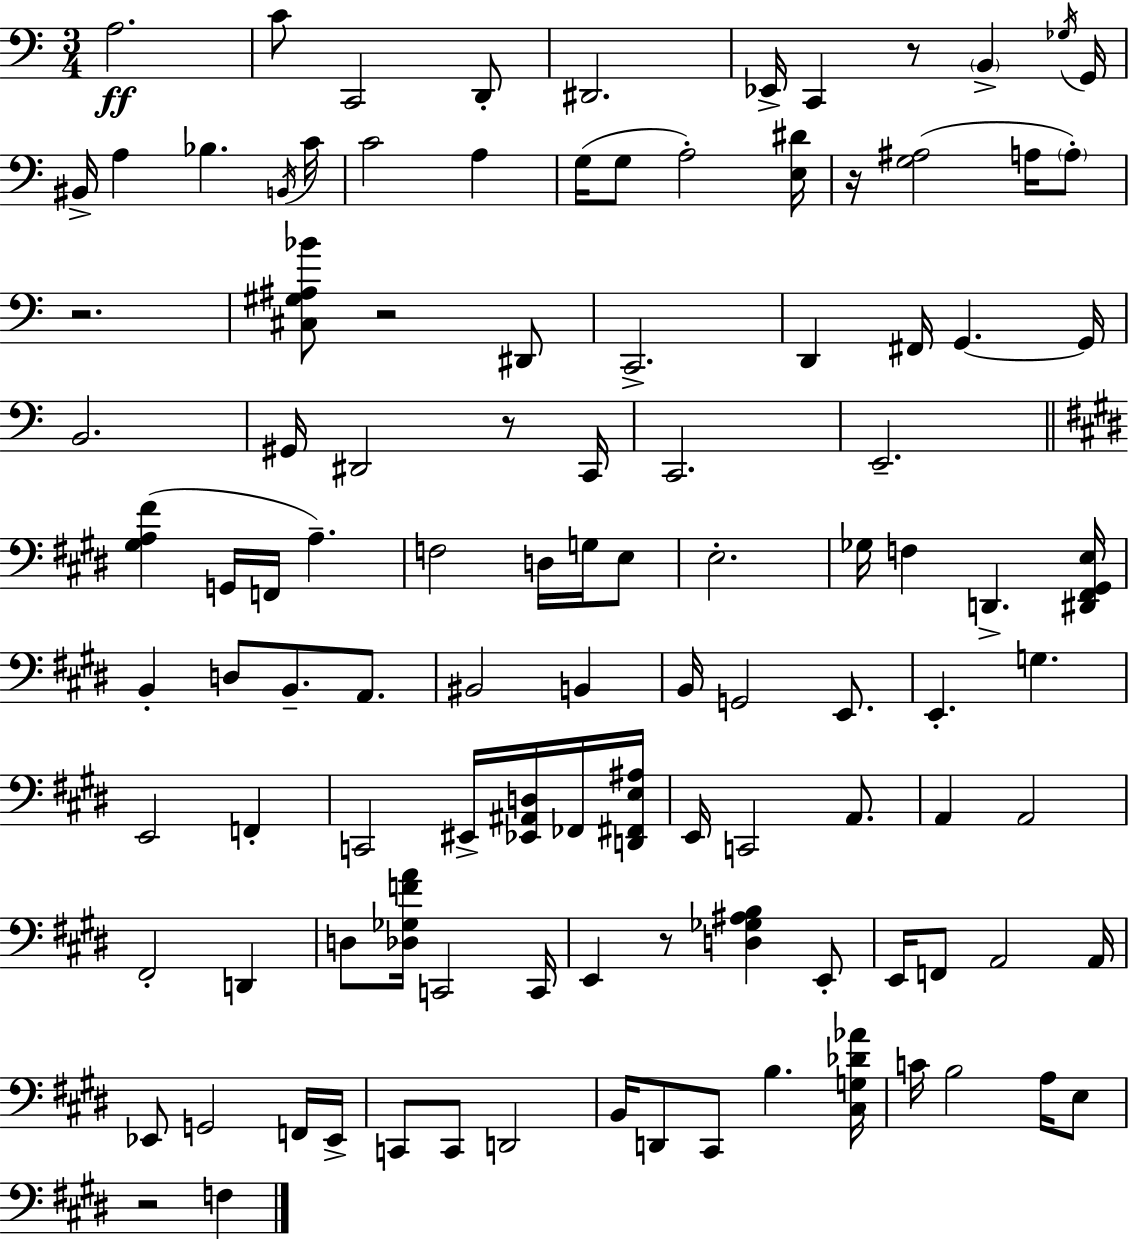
{
  \clef bass
  \numericTimeSignature
  \time 3/4
  \key c \major
  a2.\ff | c'8 c,2 d,8-. | dis,2. | ees,16-> c,4 r8 \parenthesize b,4-> \acciaccatura { ges16 } g,16 | \break bis,16-> a4 bes4. \acciaccatura { b,16 } c'16 | c'2 a4 | g16( g8 a2-.) <e dis'>16 | r16 <g ais>2( a16 \parenthesize a8-.) | \break r2. | <cis gis ais bes'>8 r2 dis,8 | c,2.-> | d,4 fis,16 g,4.~ g,16 | \break b,2. | gis,16 dis,2 r8 c,16 | c,2. | e,2.-- | \break \bar "||" \break \key e \major <gis a fis'>4( g,16 f,16 a4.--) | f2 d16 g16 e8 | e2.-. | ges16 f4 d,4.-> <dis, fis, gis, e>16 | \break b,4-. d8 b,8.-- a,8. | bis,2 b,4 | b,16 g,2 e,8. | e,4.-. g4. | \break e,2 f,4-. | c,2 eis,16-> <ees, ais, d>16 fes,16 <d, fis, e ais>16 | e,16 c,2 a,8. | a,4 a,2 | \break fis,2-. d,4 | d8 <des ges f' a'>16 c,2 c,16 | e,4 r8 <d ges ais b>4 e,8-. | e,16 f,8 a,2 a,16 | \break ees,8 g,2 f,16 ees,16-> | c,8 c,8 d,2 | b,16 d,8 cis,8 b4. <cis g des' aes'>16 | c'16 b2 a16 e8 | \break r2 f4 | \bar "|."
}